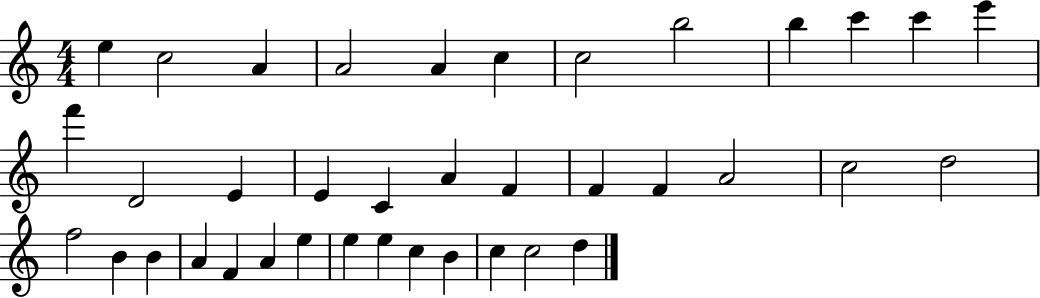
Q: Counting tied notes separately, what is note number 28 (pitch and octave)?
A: A4